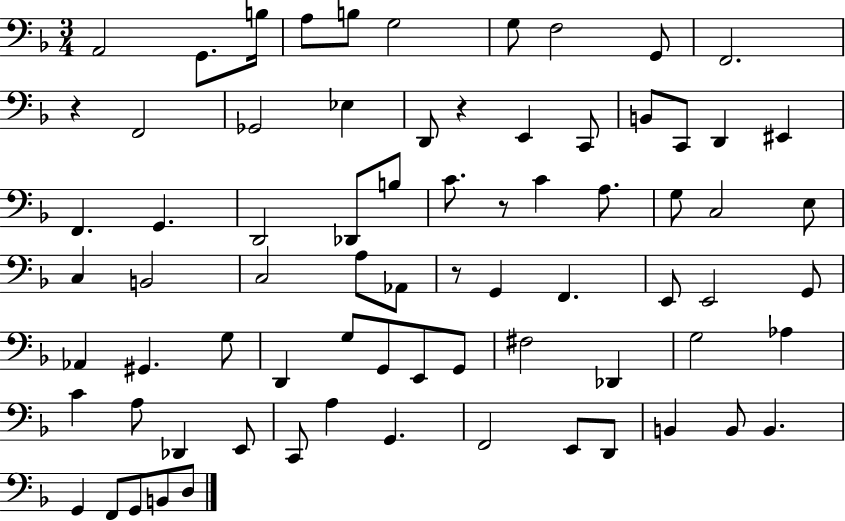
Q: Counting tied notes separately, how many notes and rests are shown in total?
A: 75